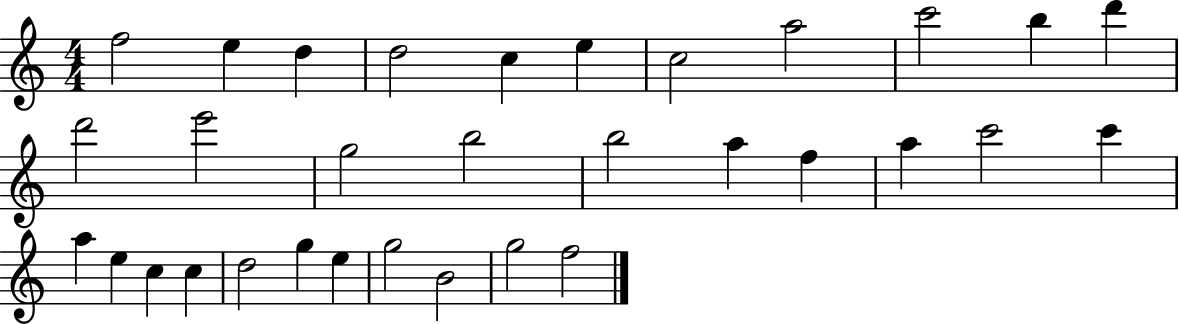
{
  \clef treble
  \numericTimeSignature
  \time 4/4
  \key c \major
  f''2 e''4 d''4 | d''2 c''4 e''4 | c''2 a''2 | c'''2 b''4 d'''4 | \break d'''2 e'''2 | g''2 b''2 | b''2 a''4 f''4 | a''4 c'''2 c'''4 | \break a''4 e''4 c''4 c''4 | d''2 g''4 e''4 | g''2 b'2 | g''2 f''2 | \break \bar "|."
}